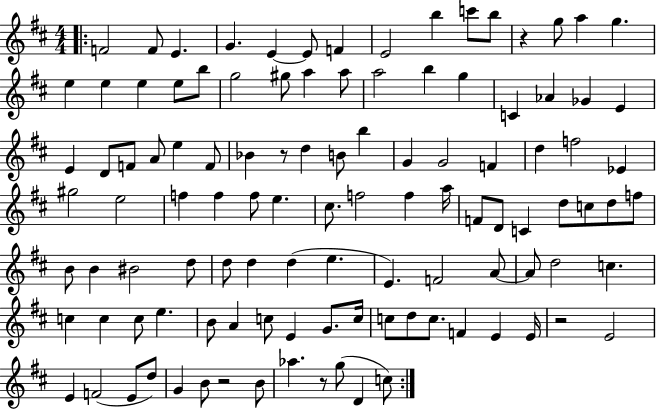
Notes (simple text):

F4/h F4/e E4/q. G4/q. E4/q E4/e F4/q E4/h B5/q C6/e B5/e R/q G5/e A5/q G5/q. E5/q E5/q E5/q E5/e B5/e G5/h G#5/e A5/q A5/e A5/h B5/q G5/q C4/q Ab4/q Gb4/q E4/q E4/q D4/e F4/e A4/e E5/q F4/e Bb4/q R/e D5/q B4/e B5/q G4/q G4/h F4/q D5/q F5/h Eb4/q G#5/h E5/h F5/q F5/q F5/e E5/q. C#5/e. F5/h F5/q A5/s F4/e D4/e C4/q D5/e C5/e D5/e F5/e B4/e B4/q B#4/h D5/e D5/e D5/q D5/q E5/q. E4/q. F4/h A4/e A4/e D5/h C5/q. C5/q C5/q C5/e E5/q. B4/e A4/q C5/e E4/q G4/e. C5/s C5/e D5/e C5/e. F4/q E4/q E4/s R/h E4/h E4/q F4/h E4/e D5/e G4/q B4/e R/h B4/e Ab5/q. R/e G5/e D4/q C5/e